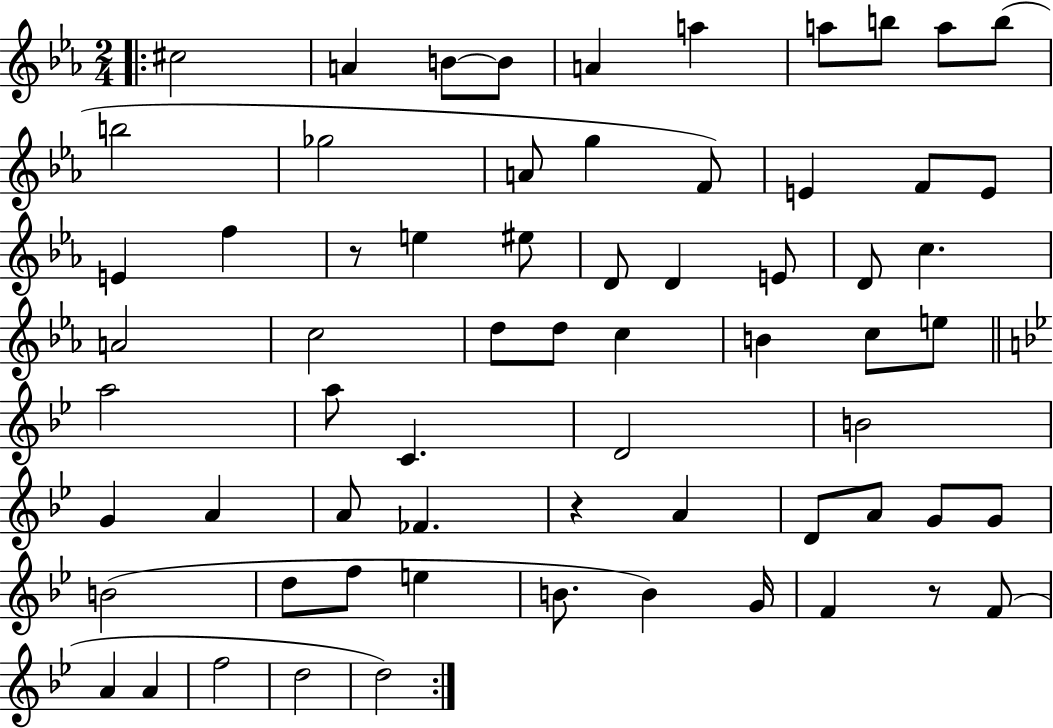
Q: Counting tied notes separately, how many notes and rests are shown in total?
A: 66